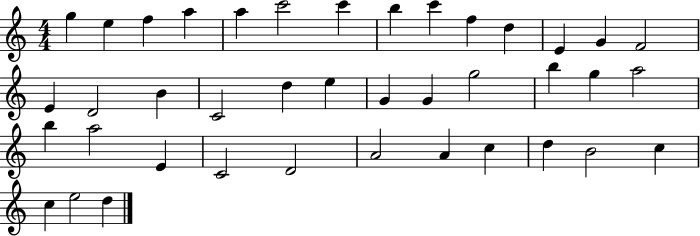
{
  \clef treble
  \numericTimeSignature
  \time 4/4
  \key c \major
  g''4 e''4 f''4 a''4 | a''4 c'''2 c'''4 | b''4 c'''4 f''4 d''4 | e'4 g'4 f'2 | \break e'4 d'2 b'4 | c'2 d''4 e''4 | g'4 g'4 g''2 | b''4 g''4 a''2 | \break b''4 a''2 e'4 | c'2 d'2 | a'2 a'4 c''4 | d''4 b'2 c''4 | \break c''4 e''2 d''4 | \bar "|."
}